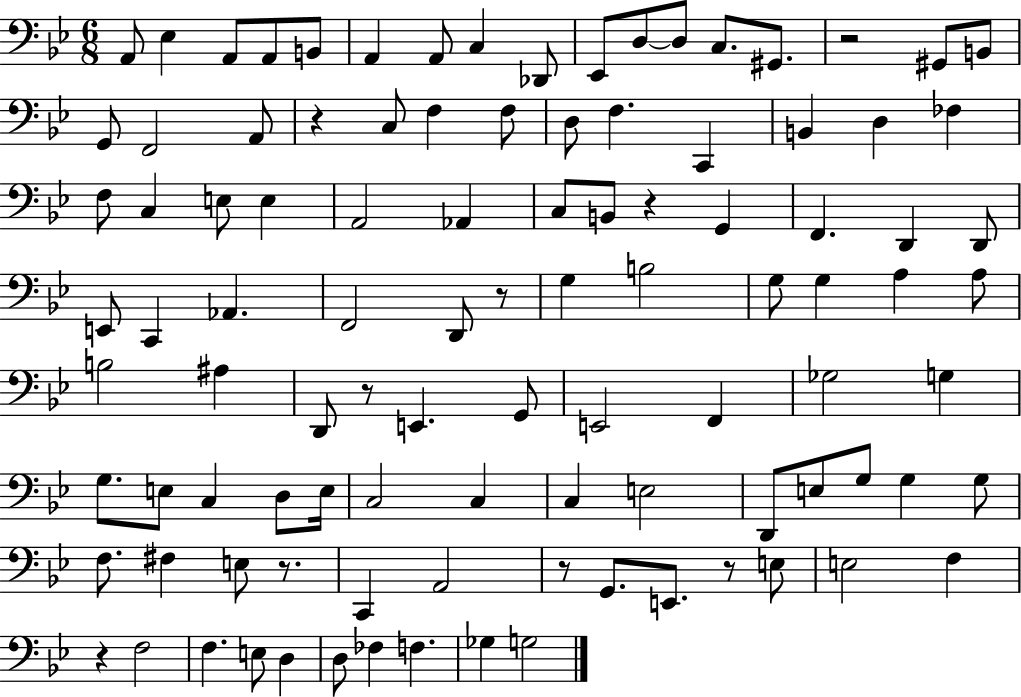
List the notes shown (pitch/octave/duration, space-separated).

A2/e Eb3/q A2/e A2/e B2/e A2/q A2/e C3/q Db2/e Eb2/e D3/e D3/e C3/e. G#2/e. R/h G#2/e B2/e G2/e F2/h A2/e R/q C3/e F3/q F3/e D3/e F3/q. C2/q B2/q D3/q Fb3/q F3/e C3/q E3/e E3/q A2/h Ab2/q C3/e B2/e R/q G2/q F2/q. D2/q D2/e E2/e C2/q Ab2/q. F2/h D2/e R/e G3/q B3/h G3/e G3/q A3/q A3/e B3/h A#3/q D2/e R/e E2/q. G2/e E2/h F2/q Gb3/h G3/q G3/e. E3/e C3/q D3/e E3/s C3/h C3/q C3/q E3/h D2/e E3/e G3/e G3/q G3/e F3/e. F#3/q E3/e R/e. C2/q A2/h R/e G2/e. E2/e. R/e E3/e E3/h F3/q R/q F3/h F3/q. E3/e D3/q D3/e Fb3/q F3/q. Gb3/q G3/h